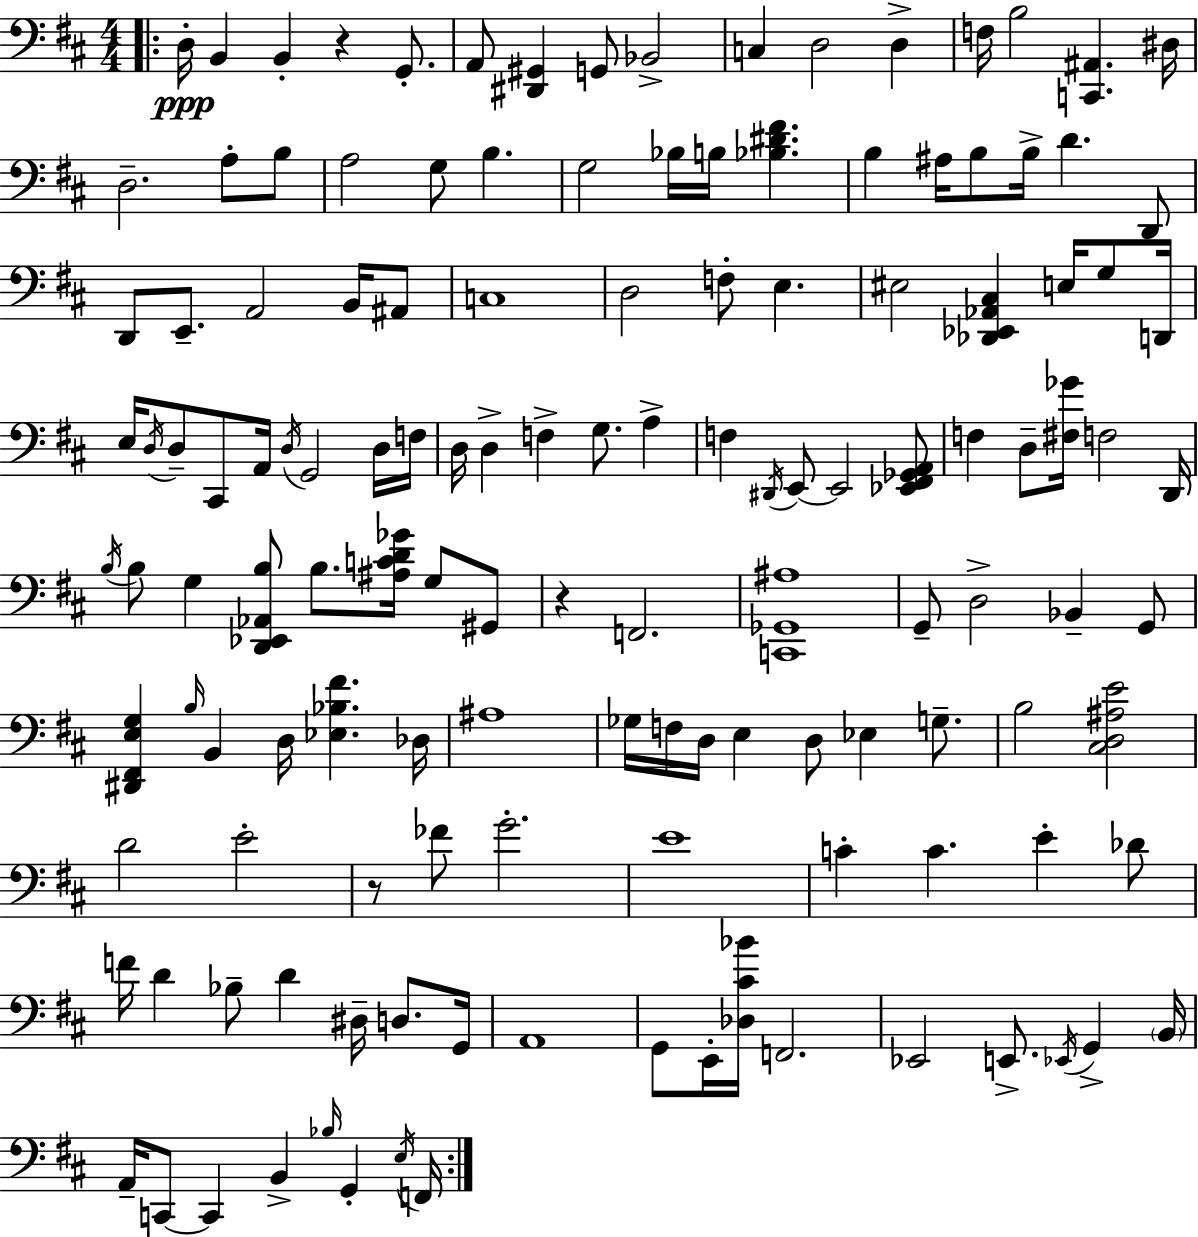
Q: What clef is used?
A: bass